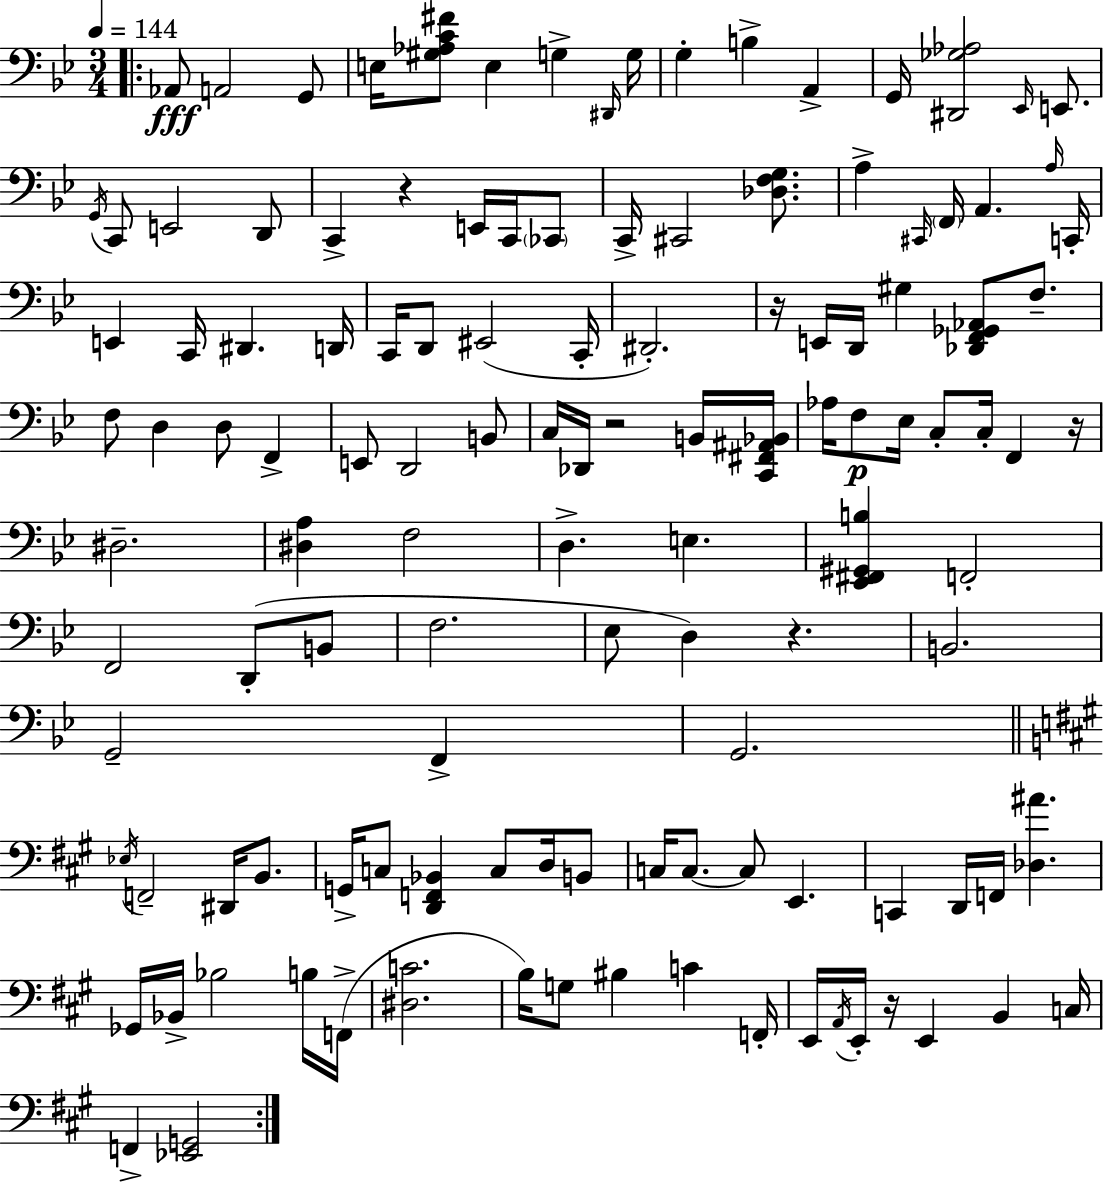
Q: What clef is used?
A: bass